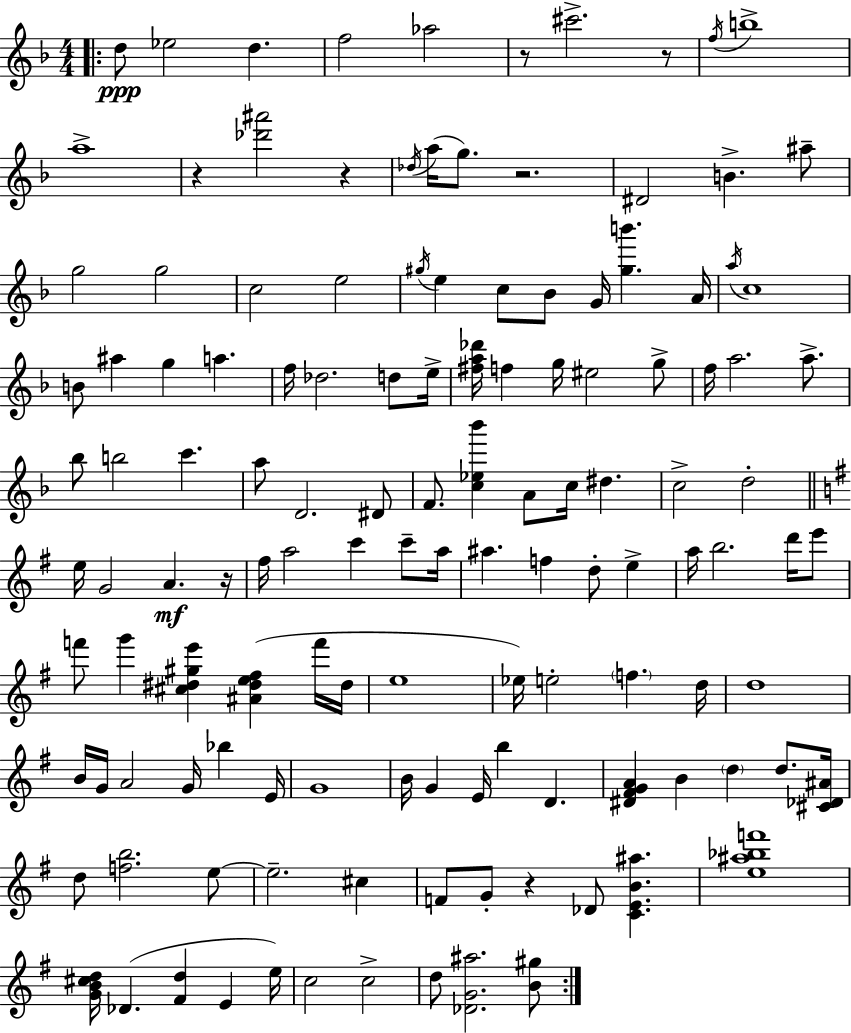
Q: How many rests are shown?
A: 7